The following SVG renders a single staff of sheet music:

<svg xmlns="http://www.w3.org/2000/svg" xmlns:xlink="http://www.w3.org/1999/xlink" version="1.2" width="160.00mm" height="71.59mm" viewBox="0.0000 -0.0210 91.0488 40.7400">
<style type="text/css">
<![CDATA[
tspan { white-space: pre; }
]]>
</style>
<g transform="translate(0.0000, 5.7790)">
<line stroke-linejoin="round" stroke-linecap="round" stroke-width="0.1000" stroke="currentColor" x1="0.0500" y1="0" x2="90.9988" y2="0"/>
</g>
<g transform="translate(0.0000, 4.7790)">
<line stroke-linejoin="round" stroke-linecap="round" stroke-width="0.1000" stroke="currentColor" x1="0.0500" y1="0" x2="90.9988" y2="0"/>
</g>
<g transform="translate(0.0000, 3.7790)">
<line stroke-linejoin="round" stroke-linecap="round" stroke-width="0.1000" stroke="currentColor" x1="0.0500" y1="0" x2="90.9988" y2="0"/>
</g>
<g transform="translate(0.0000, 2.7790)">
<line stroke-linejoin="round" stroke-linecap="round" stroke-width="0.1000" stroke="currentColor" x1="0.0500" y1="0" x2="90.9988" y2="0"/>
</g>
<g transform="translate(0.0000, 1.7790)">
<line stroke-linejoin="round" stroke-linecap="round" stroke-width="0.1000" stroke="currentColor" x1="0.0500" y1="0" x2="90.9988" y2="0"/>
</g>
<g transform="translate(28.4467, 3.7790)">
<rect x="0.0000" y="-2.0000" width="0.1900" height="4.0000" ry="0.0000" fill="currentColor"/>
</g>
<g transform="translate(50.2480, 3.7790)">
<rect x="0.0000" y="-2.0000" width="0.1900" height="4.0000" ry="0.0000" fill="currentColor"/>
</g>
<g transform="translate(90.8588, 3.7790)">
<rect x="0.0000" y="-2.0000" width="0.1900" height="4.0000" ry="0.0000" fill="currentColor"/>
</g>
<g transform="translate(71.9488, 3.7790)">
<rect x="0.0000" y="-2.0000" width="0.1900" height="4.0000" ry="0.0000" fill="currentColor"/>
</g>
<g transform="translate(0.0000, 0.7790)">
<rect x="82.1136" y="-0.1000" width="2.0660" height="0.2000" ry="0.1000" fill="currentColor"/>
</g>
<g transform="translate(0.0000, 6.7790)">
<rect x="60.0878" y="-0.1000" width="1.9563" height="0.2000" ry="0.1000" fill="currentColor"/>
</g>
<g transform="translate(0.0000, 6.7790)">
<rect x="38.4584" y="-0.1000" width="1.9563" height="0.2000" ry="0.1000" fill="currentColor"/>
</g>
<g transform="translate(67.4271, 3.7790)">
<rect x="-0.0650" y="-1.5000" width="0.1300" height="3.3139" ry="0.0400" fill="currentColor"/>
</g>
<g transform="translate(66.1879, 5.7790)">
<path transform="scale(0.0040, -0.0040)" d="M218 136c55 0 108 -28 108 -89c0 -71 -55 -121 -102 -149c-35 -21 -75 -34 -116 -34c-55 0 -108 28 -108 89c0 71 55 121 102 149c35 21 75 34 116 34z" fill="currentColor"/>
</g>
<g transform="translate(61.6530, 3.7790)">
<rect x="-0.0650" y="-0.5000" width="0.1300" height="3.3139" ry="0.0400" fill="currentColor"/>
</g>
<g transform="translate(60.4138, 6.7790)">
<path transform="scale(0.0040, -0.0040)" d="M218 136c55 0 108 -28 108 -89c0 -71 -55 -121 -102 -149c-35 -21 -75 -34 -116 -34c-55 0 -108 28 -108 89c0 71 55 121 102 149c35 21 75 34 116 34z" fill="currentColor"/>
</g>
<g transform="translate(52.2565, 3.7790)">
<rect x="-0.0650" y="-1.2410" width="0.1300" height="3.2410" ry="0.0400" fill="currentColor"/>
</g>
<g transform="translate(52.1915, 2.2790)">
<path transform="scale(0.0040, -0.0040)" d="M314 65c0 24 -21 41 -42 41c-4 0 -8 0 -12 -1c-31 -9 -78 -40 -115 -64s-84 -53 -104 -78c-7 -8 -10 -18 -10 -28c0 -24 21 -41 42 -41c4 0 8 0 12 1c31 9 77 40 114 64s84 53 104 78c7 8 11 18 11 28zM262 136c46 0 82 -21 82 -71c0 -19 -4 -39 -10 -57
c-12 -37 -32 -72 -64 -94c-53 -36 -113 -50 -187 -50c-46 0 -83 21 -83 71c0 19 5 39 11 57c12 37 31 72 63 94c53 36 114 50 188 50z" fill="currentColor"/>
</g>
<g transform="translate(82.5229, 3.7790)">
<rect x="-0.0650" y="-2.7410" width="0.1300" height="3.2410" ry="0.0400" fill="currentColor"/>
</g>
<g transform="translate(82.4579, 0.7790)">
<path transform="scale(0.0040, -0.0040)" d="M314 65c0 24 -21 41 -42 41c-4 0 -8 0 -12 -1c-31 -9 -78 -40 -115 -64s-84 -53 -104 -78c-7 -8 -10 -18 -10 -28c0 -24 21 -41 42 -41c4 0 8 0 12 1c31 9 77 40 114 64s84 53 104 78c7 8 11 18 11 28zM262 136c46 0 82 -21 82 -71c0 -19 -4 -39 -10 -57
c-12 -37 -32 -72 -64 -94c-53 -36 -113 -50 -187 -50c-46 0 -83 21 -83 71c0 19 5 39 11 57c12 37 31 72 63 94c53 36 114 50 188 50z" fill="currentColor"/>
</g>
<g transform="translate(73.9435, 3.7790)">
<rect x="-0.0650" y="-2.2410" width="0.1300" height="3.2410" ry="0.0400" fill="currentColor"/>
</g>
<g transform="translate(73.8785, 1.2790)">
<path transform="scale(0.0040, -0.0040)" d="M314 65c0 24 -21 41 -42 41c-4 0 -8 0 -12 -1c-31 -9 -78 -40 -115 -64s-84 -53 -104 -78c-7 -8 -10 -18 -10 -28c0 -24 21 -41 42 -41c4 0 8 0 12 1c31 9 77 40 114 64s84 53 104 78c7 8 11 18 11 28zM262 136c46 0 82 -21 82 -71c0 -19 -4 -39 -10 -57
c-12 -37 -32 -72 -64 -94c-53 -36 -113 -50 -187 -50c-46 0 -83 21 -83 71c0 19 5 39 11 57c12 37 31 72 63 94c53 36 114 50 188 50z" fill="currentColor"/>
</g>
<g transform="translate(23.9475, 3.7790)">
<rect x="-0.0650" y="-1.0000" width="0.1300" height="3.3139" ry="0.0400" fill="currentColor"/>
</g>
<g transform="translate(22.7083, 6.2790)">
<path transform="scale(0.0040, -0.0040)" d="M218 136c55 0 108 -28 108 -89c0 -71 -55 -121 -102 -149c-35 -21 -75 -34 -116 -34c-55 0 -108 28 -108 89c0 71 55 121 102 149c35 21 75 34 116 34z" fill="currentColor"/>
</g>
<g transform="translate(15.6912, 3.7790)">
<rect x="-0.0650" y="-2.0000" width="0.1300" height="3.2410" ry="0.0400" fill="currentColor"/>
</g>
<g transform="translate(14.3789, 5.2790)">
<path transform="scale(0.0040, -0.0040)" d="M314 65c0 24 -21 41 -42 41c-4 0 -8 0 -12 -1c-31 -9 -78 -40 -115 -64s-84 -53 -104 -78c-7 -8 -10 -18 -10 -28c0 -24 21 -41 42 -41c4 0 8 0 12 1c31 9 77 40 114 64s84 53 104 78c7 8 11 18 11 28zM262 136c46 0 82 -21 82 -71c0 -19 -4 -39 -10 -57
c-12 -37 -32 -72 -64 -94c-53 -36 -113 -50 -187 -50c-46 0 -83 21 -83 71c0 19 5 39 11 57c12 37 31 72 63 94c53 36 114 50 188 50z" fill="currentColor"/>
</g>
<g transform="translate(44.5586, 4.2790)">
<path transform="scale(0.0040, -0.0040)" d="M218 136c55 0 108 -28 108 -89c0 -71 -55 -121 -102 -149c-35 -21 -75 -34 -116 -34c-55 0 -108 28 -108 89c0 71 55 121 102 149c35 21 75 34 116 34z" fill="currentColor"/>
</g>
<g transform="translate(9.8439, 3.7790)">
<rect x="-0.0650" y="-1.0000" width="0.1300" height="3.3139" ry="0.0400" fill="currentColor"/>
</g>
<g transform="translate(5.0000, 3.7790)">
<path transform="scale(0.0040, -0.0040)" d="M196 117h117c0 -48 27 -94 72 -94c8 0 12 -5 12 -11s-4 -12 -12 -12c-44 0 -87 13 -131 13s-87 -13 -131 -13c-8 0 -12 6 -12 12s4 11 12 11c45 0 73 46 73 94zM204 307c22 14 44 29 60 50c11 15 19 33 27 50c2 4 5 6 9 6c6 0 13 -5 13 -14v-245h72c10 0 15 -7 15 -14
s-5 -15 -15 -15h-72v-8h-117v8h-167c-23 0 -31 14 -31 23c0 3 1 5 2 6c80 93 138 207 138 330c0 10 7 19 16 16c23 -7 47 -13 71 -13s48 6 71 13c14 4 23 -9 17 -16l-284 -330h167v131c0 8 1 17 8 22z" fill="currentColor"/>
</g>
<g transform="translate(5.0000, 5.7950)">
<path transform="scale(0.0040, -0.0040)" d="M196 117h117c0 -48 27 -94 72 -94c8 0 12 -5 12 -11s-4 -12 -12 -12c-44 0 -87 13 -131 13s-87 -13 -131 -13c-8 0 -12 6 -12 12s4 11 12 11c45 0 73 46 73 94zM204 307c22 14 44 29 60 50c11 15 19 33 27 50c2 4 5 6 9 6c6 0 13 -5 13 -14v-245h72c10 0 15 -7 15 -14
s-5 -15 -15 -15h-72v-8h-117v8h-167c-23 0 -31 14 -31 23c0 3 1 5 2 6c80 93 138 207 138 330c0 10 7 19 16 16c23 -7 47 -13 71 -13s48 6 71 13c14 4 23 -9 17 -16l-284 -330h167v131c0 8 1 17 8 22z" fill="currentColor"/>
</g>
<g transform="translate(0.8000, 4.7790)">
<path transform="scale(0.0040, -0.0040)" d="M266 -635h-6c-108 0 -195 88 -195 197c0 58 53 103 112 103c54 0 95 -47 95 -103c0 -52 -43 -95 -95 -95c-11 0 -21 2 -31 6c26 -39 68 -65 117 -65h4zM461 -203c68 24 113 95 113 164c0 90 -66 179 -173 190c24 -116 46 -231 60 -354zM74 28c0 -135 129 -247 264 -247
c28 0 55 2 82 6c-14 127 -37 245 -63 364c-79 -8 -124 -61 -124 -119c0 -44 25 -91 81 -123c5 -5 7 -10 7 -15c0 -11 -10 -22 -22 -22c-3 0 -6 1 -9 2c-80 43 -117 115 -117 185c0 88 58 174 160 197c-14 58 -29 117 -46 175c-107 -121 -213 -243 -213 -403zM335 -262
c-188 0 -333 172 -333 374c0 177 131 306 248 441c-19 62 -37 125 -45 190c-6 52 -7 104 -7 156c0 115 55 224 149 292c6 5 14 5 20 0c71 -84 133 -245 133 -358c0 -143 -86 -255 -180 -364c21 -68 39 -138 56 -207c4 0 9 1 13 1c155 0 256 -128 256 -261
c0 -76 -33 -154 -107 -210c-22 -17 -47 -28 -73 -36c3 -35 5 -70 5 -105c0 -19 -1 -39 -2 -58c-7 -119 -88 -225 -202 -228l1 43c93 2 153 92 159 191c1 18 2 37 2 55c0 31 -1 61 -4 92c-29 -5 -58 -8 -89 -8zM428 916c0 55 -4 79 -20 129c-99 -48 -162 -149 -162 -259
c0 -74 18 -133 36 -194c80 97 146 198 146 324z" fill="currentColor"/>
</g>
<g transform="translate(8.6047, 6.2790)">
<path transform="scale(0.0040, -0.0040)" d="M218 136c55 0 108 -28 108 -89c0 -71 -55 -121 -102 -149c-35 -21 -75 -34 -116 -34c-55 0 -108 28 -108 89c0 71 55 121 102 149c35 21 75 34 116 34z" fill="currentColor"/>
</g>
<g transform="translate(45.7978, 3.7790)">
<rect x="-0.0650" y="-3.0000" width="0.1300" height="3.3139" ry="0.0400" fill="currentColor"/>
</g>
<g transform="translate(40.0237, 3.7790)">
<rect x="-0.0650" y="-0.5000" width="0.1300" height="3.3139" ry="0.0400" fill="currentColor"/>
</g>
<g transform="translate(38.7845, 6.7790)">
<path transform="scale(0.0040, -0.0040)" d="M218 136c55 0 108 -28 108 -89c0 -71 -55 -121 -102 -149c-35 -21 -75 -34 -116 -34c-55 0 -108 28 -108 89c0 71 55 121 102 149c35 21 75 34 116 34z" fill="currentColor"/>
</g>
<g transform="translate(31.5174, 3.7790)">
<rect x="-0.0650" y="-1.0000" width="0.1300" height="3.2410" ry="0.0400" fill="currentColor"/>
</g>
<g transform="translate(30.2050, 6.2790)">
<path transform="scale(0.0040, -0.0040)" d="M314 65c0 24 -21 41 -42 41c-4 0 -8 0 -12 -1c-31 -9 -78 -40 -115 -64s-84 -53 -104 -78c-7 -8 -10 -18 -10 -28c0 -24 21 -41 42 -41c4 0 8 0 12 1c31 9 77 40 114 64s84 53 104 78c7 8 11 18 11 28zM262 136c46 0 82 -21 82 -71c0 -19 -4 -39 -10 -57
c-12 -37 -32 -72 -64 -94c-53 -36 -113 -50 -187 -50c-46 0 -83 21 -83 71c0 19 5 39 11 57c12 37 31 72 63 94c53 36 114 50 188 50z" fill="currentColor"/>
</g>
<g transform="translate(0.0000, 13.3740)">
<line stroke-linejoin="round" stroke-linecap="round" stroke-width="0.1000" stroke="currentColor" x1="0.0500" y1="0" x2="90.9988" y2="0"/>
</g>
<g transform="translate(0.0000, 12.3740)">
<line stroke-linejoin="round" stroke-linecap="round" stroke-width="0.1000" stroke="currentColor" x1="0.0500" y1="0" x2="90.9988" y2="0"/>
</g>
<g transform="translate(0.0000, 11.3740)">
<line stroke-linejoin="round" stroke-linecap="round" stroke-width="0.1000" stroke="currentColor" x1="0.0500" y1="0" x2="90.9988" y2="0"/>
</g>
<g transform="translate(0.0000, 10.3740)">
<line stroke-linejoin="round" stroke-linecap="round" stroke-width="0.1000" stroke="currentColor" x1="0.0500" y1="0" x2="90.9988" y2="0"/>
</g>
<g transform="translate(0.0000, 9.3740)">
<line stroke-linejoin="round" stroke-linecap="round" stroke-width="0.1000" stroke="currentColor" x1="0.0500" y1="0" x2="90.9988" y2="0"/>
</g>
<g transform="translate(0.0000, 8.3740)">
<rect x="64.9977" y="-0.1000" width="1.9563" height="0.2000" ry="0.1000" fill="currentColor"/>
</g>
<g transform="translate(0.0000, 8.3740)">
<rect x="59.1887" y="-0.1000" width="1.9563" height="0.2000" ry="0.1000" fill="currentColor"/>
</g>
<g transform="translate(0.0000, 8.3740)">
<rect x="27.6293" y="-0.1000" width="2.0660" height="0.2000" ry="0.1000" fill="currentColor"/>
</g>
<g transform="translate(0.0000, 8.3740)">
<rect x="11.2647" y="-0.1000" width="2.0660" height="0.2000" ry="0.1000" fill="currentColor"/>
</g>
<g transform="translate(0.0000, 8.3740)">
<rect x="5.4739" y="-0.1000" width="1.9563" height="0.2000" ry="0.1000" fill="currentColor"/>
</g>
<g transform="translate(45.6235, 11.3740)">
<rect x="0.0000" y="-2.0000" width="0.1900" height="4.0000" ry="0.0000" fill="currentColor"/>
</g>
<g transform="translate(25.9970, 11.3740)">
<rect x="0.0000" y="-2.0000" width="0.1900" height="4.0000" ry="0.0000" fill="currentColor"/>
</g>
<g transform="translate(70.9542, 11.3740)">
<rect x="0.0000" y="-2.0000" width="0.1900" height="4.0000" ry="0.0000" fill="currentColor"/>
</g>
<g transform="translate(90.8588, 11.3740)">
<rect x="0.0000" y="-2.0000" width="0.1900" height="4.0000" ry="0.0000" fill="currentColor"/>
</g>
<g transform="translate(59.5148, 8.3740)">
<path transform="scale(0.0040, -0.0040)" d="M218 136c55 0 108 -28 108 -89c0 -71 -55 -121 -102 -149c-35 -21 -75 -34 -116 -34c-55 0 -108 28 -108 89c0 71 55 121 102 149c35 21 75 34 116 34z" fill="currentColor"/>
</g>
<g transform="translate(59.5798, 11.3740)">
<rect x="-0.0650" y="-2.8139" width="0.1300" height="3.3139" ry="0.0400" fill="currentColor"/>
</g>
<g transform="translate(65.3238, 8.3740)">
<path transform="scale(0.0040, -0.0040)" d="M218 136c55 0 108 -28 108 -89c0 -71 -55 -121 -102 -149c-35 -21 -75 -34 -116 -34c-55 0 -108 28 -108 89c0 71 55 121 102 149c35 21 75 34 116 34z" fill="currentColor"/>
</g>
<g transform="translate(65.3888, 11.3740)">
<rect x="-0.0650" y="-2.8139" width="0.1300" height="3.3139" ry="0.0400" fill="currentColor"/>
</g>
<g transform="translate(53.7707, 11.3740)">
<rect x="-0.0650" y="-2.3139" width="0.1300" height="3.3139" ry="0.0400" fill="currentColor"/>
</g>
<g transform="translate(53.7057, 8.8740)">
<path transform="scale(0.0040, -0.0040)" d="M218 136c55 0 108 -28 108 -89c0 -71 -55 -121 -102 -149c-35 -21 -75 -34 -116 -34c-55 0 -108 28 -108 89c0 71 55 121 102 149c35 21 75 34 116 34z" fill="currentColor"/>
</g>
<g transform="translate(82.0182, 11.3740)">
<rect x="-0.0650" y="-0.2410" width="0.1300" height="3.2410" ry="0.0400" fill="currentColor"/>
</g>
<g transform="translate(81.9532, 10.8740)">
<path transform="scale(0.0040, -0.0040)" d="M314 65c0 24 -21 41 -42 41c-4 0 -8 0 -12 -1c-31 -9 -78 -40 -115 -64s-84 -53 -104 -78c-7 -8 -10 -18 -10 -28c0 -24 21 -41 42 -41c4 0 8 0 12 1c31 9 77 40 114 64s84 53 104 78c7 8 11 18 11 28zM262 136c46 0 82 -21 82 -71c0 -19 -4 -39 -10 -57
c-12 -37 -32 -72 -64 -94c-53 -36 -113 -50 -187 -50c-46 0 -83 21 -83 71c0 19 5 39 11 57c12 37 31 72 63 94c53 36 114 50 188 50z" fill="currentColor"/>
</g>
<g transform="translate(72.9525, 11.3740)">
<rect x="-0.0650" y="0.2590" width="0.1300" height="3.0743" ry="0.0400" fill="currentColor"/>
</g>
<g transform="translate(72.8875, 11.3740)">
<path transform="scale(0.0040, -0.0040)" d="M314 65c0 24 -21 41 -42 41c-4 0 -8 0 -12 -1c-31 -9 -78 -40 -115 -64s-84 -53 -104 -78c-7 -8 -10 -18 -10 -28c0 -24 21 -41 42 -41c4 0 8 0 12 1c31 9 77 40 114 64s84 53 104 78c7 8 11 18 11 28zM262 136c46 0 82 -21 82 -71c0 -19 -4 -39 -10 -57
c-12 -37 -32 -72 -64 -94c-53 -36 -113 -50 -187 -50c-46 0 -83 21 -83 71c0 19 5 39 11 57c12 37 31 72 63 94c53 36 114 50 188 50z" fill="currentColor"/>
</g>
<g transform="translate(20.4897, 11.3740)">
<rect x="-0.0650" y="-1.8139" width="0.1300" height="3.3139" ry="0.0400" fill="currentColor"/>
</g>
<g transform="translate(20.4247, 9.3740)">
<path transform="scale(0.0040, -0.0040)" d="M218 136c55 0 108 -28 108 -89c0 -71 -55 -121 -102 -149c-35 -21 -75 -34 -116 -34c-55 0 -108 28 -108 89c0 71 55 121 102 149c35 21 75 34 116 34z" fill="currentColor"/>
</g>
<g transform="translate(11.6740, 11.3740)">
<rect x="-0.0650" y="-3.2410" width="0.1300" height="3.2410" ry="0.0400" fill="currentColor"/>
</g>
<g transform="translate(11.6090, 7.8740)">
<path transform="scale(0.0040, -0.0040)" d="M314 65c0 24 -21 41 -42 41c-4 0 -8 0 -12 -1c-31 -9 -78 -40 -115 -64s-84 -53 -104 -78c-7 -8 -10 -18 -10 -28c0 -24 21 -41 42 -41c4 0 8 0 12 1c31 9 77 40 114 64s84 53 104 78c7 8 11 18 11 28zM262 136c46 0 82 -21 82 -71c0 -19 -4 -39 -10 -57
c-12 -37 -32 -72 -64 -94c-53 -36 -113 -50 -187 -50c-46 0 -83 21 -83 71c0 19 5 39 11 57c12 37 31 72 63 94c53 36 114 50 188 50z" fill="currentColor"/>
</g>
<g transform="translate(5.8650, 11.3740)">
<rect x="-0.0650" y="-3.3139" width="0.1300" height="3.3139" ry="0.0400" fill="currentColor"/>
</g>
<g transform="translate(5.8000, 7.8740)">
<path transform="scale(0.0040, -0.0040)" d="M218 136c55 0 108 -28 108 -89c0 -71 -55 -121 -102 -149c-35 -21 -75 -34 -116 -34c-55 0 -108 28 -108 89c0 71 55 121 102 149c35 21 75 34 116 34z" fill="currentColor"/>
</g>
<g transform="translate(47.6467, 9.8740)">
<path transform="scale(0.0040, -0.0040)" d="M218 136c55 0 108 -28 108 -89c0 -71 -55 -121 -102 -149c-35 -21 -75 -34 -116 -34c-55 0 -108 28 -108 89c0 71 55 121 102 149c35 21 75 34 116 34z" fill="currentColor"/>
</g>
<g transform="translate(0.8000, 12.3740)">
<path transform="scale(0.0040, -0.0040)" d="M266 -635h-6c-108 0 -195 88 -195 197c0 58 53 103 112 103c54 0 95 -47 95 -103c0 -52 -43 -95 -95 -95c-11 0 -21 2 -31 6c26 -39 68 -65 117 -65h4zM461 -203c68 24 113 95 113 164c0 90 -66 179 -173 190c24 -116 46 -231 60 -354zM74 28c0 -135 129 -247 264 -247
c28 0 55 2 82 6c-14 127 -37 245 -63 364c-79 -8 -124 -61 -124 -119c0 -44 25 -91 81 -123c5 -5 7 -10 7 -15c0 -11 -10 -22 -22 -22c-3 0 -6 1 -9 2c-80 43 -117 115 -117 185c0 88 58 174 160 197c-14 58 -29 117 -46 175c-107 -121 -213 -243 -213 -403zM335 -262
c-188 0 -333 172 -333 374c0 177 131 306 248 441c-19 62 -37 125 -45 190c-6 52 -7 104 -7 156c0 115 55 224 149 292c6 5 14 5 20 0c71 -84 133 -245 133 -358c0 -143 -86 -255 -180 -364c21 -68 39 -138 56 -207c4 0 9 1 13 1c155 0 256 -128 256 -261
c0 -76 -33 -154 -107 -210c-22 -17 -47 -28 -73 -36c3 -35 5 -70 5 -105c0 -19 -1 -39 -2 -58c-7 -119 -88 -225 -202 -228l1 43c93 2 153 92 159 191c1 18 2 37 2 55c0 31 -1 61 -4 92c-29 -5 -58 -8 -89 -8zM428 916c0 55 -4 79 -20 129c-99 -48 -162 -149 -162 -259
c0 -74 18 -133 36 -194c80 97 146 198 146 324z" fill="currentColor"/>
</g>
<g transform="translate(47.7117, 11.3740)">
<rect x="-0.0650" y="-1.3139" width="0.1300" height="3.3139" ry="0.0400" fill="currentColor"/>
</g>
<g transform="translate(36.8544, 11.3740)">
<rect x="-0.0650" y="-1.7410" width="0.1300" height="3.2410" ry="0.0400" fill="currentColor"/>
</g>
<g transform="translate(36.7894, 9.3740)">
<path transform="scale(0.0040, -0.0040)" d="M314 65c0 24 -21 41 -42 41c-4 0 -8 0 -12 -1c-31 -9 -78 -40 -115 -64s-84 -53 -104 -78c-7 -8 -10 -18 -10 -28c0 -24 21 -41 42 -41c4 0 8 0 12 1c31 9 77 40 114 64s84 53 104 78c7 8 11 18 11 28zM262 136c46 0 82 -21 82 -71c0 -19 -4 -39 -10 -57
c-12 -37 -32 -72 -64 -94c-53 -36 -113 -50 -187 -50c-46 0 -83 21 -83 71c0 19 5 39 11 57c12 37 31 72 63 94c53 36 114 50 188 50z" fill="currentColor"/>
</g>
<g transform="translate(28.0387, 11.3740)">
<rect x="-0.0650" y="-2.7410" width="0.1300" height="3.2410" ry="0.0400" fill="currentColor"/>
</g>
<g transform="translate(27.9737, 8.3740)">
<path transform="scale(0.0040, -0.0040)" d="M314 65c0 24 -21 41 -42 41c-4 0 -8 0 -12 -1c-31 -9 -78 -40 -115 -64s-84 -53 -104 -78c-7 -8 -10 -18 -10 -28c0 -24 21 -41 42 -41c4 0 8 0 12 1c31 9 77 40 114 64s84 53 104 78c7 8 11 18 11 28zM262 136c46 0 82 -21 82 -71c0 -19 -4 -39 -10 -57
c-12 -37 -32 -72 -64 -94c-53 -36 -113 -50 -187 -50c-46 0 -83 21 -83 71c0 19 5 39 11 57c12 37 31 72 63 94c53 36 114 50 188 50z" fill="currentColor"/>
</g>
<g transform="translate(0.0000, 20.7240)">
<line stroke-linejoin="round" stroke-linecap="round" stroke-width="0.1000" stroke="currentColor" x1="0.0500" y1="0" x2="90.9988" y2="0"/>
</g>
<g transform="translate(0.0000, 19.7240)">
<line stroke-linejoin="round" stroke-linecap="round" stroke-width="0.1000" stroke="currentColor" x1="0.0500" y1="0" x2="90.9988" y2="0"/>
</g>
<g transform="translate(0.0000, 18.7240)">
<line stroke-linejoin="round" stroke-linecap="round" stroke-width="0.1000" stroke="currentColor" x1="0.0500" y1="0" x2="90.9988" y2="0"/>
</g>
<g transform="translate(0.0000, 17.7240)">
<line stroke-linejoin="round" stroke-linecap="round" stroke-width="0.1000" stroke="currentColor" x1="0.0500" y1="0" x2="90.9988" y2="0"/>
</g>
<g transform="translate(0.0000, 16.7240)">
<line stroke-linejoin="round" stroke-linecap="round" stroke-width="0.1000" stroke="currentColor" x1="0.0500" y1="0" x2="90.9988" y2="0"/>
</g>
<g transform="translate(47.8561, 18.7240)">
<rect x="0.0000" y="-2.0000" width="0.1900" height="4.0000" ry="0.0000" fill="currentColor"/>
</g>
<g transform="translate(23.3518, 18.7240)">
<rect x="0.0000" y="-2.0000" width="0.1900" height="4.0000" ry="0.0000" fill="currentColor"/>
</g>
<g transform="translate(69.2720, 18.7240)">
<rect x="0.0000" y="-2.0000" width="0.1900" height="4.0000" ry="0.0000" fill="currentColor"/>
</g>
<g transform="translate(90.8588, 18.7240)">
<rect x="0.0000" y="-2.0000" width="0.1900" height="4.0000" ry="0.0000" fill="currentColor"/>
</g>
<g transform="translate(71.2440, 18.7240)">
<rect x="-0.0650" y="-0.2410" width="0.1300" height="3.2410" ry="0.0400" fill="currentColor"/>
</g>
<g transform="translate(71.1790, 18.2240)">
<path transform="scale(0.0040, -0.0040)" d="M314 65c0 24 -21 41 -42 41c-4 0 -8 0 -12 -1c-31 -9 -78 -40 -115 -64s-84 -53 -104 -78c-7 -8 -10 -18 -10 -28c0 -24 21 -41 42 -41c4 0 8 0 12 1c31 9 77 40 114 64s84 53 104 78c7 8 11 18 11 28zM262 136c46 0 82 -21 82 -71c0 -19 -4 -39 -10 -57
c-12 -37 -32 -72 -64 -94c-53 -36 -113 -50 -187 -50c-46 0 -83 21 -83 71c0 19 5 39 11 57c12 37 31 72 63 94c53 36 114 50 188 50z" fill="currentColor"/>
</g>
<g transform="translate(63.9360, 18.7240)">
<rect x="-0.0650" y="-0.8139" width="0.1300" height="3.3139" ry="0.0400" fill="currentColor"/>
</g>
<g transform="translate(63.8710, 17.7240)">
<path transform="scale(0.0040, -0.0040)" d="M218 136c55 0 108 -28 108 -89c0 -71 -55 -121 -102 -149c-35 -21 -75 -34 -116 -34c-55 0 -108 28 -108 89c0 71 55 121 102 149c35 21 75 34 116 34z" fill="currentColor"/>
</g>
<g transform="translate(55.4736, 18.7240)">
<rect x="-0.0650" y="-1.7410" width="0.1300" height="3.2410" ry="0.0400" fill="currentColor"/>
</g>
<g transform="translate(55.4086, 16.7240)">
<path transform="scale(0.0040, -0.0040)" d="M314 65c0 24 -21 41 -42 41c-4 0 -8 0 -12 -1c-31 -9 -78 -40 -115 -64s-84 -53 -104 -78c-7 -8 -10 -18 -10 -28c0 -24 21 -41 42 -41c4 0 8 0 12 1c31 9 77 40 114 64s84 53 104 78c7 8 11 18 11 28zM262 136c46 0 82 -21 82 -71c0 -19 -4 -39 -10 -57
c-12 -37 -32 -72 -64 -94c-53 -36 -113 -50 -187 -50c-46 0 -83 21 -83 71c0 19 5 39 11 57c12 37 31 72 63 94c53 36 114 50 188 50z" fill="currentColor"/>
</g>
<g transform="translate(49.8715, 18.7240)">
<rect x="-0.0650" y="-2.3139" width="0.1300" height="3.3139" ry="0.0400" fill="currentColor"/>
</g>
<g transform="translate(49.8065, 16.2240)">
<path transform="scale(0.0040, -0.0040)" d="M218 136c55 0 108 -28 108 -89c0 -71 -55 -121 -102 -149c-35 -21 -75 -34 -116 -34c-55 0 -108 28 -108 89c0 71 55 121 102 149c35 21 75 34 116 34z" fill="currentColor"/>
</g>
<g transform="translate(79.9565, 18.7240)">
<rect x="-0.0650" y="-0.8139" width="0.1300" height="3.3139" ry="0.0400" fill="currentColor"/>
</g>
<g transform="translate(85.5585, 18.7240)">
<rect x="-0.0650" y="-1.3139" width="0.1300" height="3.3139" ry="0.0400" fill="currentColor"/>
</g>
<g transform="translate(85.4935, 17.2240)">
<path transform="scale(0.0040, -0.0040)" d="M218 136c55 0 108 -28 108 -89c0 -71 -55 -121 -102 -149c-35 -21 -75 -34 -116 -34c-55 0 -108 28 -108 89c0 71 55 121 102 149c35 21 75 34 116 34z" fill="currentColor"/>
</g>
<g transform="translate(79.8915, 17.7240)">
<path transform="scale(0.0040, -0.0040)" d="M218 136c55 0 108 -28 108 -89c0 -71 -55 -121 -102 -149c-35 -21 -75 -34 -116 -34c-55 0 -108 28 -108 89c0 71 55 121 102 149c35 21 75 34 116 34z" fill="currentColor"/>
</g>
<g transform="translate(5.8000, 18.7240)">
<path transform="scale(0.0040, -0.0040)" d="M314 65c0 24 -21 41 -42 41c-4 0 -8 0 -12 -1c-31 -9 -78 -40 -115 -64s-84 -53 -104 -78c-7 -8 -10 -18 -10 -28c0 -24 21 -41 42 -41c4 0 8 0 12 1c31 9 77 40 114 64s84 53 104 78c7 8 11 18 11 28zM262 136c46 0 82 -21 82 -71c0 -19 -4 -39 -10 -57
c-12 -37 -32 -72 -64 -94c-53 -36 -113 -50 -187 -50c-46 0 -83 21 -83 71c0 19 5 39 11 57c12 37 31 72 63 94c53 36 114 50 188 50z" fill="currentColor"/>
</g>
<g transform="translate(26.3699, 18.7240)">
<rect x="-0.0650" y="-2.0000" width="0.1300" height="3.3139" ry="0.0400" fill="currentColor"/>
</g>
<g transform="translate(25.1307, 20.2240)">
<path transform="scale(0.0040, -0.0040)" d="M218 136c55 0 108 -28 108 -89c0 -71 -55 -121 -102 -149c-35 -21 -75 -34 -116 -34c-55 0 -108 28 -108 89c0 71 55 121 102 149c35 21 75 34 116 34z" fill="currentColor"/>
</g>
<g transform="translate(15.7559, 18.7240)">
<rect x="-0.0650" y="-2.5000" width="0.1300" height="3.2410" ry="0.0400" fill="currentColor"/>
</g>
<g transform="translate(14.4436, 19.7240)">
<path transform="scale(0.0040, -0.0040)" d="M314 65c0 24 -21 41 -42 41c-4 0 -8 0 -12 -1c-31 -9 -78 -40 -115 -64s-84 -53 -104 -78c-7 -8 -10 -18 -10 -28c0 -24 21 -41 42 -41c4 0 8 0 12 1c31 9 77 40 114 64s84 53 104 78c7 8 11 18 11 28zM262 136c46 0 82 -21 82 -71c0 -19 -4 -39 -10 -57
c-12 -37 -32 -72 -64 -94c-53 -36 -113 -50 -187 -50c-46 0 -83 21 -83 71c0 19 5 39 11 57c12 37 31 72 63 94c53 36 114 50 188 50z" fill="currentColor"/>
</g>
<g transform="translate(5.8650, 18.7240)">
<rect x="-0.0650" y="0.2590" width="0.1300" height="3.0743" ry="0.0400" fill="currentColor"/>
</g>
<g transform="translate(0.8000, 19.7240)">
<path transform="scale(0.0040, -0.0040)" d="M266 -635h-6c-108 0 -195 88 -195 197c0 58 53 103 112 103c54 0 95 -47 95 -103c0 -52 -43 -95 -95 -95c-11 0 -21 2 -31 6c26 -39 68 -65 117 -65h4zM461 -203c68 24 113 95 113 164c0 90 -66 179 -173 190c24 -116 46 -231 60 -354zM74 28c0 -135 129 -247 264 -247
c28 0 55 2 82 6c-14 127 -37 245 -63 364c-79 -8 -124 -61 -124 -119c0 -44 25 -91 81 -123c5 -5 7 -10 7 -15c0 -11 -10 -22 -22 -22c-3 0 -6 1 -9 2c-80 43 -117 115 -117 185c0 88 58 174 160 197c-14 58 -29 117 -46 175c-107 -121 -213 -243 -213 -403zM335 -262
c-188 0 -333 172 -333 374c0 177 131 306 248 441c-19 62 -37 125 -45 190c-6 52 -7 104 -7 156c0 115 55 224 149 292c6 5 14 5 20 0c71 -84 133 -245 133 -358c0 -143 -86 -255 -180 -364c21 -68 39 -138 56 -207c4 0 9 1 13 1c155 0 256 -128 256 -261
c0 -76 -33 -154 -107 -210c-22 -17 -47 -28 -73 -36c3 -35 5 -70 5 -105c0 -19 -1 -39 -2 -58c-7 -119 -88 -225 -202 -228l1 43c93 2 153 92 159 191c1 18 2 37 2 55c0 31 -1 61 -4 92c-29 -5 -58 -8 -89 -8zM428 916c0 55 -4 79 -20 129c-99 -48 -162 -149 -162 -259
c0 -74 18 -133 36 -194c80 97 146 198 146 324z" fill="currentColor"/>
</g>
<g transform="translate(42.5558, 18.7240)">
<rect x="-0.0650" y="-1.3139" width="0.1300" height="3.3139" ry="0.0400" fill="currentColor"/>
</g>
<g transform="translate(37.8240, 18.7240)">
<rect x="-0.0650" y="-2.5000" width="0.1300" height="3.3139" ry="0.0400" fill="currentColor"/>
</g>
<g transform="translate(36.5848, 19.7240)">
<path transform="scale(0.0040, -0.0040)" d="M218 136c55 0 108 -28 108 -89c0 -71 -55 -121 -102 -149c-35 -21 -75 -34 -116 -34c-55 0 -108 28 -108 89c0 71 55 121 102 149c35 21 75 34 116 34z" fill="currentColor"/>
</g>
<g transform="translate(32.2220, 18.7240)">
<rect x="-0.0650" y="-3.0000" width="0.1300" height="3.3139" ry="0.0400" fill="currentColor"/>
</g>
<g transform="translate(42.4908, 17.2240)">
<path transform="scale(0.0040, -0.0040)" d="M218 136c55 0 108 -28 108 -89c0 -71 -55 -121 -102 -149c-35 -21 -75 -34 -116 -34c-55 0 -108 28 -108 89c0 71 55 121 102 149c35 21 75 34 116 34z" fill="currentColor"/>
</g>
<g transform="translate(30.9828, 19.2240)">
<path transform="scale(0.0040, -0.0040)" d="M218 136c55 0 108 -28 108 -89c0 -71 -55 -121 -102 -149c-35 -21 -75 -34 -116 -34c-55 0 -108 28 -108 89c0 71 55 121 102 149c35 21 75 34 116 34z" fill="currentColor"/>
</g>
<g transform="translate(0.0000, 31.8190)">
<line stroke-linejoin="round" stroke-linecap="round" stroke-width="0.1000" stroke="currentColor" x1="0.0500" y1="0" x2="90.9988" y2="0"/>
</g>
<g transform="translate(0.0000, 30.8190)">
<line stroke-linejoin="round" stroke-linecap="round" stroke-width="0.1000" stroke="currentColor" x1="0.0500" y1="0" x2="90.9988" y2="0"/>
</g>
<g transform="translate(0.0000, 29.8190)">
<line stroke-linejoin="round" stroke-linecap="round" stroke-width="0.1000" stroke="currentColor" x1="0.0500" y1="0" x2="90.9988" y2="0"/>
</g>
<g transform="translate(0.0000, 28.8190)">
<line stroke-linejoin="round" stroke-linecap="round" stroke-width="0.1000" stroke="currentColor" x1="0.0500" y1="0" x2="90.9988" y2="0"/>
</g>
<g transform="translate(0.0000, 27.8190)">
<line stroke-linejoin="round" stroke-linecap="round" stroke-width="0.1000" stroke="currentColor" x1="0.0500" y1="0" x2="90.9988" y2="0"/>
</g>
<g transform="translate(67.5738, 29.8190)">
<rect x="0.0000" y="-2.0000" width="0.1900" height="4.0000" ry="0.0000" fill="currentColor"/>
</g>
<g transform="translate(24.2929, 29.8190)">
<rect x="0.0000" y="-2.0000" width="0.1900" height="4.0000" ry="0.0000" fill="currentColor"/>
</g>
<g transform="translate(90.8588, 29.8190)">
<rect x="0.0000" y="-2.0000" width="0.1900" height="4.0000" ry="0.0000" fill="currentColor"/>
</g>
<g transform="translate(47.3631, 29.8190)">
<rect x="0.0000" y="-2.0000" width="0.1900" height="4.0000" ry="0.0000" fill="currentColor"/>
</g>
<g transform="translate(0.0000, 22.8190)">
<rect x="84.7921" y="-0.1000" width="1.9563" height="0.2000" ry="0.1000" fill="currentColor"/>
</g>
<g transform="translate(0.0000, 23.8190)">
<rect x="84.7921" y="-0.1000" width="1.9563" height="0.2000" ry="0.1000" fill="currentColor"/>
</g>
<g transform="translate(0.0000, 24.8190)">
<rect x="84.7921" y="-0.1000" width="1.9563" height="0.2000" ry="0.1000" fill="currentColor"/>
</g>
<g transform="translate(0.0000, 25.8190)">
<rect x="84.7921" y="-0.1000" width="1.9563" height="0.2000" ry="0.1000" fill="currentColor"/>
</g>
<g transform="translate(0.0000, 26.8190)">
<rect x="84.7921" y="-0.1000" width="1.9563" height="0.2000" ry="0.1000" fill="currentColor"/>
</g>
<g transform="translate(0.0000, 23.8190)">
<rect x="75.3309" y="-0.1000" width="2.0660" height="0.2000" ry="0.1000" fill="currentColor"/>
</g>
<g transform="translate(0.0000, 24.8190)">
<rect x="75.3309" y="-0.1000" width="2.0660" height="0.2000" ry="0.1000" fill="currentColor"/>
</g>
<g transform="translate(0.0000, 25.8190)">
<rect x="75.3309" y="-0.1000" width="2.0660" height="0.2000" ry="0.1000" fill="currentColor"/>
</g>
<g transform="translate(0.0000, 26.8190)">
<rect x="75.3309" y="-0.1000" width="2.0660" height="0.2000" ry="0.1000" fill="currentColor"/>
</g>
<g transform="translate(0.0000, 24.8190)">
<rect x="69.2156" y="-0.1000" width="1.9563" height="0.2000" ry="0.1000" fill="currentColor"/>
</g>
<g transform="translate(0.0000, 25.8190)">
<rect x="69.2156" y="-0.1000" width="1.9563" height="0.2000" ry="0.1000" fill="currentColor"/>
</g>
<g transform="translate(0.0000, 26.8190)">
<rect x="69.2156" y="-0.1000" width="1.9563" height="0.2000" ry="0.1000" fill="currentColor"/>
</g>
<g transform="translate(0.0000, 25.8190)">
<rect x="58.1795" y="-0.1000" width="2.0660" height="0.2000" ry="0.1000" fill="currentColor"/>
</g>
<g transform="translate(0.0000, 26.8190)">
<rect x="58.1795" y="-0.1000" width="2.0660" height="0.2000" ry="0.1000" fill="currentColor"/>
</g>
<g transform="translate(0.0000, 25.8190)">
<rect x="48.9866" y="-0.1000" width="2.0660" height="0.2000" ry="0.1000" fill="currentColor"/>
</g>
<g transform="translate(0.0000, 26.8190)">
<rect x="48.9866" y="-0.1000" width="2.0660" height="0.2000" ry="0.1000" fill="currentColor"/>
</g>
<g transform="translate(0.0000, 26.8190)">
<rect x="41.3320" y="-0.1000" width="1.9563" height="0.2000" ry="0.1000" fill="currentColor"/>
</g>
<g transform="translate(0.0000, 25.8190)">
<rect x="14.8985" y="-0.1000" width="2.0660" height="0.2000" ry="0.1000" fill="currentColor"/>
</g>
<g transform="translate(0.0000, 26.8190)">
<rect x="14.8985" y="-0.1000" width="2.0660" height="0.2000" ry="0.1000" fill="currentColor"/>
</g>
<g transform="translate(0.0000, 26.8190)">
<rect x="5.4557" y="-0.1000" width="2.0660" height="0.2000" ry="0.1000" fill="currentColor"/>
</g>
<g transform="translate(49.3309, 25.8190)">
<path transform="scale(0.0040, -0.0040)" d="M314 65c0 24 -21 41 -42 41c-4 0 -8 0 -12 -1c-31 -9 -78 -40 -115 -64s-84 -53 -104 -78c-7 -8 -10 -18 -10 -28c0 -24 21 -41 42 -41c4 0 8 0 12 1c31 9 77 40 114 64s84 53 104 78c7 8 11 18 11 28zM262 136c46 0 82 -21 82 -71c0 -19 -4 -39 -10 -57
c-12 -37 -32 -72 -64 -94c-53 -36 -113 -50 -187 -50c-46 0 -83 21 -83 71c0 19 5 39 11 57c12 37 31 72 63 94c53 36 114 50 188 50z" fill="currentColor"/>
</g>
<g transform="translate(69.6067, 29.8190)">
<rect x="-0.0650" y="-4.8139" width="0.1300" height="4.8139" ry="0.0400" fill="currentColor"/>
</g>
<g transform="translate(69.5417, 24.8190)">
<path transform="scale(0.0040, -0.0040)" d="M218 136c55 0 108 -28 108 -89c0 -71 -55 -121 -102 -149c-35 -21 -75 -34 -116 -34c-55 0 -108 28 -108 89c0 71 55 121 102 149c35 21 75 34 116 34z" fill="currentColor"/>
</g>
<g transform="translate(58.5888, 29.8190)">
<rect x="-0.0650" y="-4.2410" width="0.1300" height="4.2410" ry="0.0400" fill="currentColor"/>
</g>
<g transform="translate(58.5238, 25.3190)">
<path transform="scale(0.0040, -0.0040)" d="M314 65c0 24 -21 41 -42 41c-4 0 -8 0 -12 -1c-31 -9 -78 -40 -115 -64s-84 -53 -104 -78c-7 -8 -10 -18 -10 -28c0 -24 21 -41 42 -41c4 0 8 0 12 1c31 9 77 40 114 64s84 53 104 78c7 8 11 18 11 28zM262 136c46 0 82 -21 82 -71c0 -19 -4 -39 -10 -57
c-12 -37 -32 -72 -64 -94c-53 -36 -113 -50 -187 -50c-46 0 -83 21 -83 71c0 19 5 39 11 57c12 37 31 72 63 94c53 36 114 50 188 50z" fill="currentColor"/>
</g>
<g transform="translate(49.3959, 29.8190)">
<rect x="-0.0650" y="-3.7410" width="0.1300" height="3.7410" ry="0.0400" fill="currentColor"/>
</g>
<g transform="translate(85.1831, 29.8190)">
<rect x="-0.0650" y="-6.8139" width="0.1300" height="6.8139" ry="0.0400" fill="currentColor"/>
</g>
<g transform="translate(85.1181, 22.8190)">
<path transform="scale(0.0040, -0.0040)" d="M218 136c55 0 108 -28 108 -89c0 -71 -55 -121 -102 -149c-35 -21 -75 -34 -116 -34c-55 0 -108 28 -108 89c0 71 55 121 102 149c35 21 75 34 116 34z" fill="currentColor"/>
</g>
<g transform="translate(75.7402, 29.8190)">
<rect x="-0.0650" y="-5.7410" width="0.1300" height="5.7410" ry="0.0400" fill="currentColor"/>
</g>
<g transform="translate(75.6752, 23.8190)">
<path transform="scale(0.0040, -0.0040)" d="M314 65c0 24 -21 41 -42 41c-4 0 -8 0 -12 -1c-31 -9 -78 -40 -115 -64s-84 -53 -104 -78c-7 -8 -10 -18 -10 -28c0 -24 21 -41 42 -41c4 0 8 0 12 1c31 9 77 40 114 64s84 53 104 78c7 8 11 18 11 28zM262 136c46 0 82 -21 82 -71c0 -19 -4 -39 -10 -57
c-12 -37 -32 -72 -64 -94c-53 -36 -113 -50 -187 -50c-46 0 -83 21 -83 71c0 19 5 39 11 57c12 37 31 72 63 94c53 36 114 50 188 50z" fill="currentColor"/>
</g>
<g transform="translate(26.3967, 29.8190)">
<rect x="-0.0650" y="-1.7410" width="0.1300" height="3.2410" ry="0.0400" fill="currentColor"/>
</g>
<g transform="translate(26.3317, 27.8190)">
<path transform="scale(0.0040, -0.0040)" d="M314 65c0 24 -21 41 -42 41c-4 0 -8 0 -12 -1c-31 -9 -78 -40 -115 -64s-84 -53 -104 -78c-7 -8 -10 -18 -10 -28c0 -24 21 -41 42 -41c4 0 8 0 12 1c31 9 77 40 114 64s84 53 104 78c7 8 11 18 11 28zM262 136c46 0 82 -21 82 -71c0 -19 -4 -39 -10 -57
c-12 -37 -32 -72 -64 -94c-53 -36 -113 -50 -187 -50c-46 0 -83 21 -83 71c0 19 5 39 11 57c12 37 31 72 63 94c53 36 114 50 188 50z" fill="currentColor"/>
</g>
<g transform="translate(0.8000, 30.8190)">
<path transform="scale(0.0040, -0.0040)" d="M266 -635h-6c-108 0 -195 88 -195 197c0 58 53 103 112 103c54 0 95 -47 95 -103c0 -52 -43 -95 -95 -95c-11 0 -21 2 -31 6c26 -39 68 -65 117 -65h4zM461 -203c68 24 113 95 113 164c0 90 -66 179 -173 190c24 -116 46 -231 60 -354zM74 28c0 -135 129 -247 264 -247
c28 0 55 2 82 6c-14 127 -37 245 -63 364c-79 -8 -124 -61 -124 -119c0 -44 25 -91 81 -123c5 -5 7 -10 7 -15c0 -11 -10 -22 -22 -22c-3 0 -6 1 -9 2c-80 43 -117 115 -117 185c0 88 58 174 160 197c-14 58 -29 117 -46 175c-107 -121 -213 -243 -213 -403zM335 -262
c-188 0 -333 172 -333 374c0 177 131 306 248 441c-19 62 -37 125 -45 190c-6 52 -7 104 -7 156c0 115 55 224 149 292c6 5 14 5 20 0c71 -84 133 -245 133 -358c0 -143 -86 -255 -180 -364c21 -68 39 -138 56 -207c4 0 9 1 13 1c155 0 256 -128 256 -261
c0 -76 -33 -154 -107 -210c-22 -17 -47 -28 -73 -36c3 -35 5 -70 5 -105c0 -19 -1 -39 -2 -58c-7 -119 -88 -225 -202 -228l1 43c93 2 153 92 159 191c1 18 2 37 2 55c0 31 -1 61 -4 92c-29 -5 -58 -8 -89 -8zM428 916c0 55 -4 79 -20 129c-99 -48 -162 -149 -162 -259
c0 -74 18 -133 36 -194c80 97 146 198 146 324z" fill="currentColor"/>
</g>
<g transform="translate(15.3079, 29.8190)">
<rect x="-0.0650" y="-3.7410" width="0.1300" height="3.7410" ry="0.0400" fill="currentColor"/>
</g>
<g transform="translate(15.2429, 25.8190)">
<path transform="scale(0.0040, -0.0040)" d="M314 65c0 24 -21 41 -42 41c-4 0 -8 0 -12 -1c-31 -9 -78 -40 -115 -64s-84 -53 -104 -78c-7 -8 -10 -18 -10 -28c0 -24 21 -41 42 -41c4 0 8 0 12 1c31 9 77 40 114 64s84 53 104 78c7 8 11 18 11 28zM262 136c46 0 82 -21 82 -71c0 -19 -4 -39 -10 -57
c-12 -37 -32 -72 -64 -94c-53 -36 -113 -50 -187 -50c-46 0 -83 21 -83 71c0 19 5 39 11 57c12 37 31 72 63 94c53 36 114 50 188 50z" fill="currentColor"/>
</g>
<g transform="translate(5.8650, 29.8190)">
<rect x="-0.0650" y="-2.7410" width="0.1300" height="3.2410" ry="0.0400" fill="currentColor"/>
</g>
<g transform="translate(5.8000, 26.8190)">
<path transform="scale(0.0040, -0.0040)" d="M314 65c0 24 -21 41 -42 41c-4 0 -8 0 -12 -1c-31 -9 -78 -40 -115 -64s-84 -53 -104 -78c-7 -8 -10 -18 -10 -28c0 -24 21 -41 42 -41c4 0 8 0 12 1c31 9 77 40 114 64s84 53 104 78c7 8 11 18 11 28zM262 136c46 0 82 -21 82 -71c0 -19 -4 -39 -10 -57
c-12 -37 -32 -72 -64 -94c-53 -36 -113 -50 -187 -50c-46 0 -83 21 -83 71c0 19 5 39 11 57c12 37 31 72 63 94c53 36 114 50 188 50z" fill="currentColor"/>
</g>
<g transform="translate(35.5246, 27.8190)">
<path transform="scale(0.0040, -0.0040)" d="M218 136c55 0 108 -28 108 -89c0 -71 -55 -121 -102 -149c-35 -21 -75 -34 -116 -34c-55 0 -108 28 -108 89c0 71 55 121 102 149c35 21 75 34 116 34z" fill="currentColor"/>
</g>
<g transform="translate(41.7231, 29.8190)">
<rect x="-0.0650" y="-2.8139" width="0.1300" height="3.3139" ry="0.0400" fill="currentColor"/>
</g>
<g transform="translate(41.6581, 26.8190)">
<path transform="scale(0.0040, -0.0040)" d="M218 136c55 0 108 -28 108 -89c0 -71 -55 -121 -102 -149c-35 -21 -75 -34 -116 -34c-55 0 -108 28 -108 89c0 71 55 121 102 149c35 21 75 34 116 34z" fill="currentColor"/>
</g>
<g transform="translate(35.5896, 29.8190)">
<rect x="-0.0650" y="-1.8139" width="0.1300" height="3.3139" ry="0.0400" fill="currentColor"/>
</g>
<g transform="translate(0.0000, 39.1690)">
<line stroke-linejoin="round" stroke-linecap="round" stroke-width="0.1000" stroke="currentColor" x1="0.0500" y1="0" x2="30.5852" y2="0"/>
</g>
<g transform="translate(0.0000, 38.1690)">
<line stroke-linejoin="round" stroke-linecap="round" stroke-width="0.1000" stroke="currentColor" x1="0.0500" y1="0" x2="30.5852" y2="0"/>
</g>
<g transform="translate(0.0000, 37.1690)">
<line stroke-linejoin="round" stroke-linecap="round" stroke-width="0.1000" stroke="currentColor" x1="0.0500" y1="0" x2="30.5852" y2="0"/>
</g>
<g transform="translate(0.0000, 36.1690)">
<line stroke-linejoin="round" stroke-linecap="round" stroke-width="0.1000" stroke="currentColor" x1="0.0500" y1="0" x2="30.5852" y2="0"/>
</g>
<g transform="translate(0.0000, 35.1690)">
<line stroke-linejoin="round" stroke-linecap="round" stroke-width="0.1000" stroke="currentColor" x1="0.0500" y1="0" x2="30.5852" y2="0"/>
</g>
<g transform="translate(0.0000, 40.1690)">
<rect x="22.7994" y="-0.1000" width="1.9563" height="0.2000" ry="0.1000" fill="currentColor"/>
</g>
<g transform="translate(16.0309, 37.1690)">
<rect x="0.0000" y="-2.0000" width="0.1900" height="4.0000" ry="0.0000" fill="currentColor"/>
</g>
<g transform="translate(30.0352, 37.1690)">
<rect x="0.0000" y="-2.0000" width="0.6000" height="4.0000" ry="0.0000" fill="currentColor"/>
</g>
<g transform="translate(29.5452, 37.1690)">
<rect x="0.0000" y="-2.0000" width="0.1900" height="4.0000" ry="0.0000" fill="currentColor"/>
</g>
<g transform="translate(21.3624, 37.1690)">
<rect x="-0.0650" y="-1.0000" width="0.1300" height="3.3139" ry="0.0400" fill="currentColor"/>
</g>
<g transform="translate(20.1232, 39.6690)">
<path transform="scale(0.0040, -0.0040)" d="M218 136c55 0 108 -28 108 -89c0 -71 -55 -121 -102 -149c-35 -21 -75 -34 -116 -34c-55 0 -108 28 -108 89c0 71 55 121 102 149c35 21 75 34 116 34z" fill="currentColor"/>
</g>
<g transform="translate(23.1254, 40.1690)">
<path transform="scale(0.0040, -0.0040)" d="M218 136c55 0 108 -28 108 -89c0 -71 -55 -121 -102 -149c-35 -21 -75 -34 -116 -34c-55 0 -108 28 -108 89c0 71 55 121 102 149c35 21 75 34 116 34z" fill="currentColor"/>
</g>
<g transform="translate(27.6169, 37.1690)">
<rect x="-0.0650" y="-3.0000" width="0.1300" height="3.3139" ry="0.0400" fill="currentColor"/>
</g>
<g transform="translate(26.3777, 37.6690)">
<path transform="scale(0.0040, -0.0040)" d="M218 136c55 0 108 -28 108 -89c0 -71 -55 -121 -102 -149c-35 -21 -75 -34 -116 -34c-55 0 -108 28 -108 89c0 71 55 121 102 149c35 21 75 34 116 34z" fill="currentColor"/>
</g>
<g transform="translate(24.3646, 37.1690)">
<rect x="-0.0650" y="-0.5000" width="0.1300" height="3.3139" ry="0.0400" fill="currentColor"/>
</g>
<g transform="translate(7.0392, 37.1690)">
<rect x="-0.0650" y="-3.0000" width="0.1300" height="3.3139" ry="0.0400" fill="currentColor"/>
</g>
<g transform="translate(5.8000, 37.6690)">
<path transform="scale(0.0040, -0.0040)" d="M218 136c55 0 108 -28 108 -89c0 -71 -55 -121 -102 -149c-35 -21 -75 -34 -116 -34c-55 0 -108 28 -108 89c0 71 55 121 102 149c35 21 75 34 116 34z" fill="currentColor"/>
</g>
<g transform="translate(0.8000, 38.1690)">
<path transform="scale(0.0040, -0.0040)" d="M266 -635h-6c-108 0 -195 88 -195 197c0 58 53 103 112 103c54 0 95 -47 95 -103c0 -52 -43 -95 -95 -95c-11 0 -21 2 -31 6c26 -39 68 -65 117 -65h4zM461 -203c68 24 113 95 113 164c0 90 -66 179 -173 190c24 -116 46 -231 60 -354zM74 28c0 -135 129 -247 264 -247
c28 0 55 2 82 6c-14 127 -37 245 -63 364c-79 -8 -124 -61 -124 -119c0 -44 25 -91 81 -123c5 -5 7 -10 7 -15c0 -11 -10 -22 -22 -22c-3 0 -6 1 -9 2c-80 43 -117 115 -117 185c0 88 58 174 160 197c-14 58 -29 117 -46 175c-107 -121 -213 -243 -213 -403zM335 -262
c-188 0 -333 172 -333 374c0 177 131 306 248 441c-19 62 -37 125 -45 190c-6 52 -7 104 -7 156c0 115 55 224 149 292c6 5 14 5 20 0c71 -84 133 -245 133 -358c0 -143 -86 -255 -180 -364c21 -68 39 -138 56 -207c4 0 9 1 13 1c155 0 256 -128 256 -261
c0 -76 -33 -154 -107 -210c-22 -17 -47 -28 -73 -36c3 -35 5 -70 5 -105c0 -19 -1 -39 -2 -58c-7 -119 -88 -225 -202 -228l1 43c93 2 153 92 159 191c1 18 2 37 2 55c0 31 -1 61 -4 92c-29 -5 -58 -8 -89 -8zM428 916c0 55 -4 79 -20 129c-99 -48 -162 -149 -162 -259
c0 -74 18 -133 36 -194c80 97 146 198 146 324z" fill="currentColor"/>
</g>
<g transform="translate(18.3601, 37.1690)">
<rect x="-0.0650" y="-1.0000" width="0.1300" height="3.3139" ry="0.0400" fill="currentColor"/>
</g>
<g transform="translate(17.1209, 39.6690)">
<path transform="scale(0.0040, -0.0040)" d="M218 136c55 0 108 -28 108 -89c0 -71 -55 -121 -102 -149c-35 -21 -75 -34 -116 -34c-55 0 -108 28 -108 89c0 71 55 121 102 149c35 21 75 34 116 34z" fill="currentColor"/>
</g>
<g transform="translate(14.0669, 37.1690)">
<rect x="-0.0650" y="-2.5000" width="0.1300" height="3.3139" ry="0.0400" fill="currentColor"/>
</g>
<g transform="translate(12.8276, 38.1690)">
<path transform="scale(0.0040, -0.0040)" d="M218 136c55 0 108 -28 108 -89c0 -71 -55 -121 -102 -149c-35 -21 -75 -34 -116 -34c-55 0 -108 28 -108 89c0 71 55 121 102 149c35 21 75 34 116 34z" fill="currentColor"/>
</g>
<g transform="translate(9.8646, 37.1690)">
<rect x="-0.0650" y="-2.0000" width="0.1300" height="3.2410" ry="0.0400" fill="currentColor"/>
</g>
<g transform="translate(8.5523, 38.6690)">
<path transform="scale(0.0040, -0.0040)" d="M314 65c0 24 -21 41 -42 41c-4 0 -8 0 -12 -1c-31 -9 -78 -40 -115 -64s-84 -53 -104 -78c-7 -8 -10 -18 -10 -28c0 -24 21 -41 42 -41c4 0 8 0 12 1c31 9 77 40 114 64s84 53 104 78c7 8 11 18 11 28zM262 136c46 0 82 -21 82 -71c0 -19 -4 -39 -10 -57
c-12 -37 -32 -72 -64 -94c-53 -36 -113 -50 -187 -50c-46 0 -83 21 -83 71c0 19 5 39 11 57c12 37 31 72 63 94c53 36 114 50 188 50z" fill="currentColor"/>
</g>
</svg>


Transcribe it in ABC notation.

X:1
T:
M:4/4
L:1/8
K:C
D2 F4 D2 | D4 C2 A2 | e4 C2 E2 | g4 a4 |
b2 b4 f2 | a4 f4 | e2 g2 a2 a2 | B4 c4 |
B4 G4 | F2 A2 G2 e2 | g2 f4 d2 | c4 d2 e2 |
a4 c'4 | f4 f2 a2 | c'4 d'4 | e'2 g'4 b'2 |
A2 F4 G2 | D2 D2 C2 A2 |]